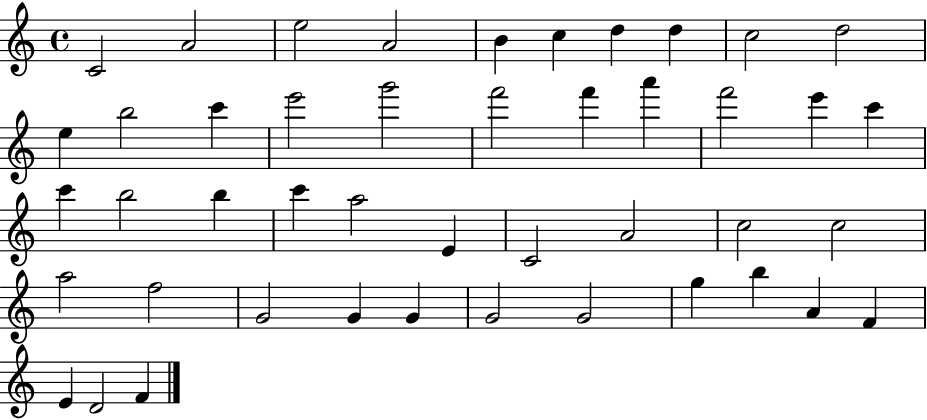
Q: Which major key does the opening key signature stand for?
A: C major